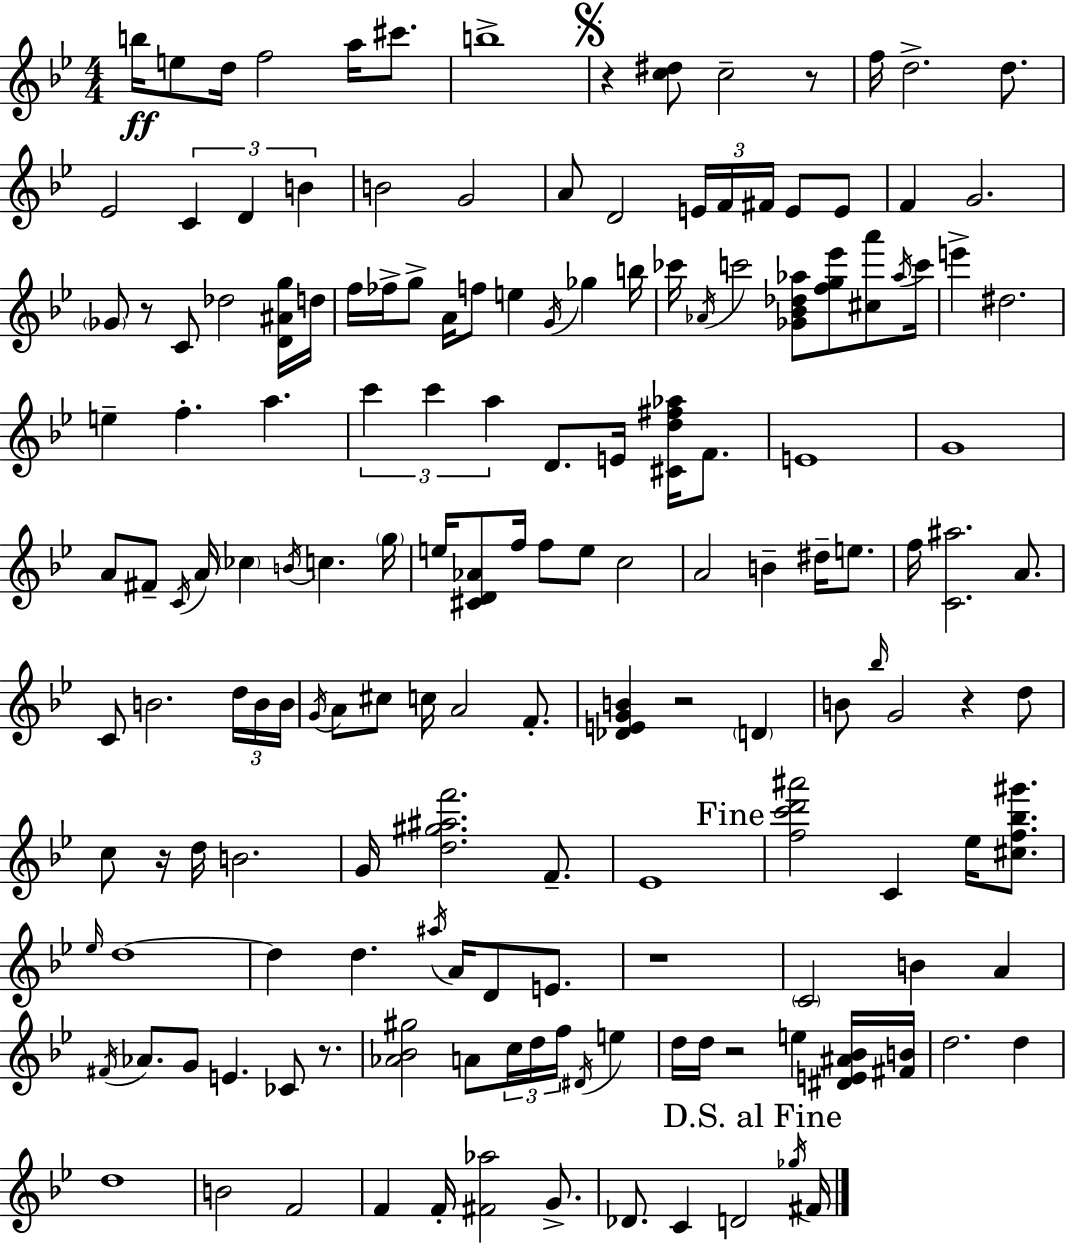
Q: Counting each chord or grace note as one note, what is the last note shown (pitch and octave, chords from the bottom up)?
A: F#4